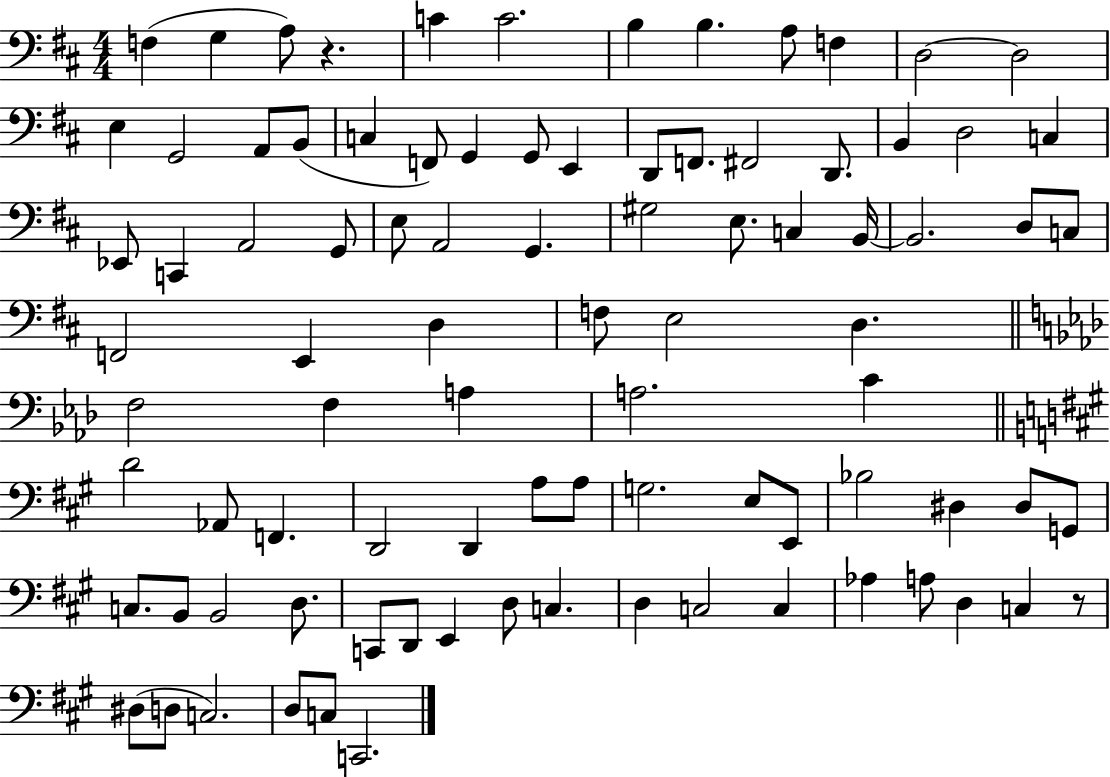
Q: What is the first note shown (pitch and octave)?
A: F3